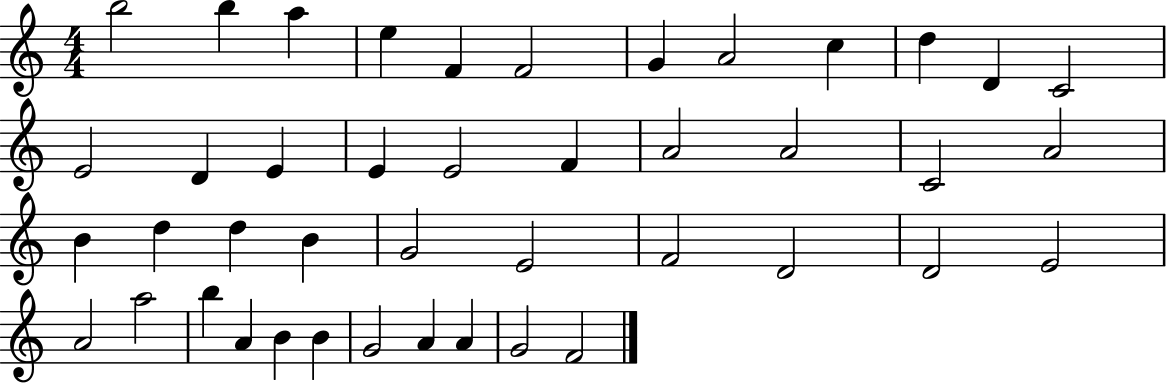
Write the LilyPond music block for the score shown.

{
  \clef treble
  \numericTimeSignature
  \time 4/4
  \key c \major
  b''2 b''4 a''4 | e''4 f'4 f'2 | g'4 a'2 c''4 | d''4 d'4 c'2 | \break e'2 d'4 e'4 | e'4 e'2 f'4 | a'2 a'2 | c'2 a'2 | \break b'4 d''4 d''4 b'4 | g'2 e'2 | f'2 d'2 | d'2 e'2 | \break a'2 a''2 | b''4 a'4 b'4 b'4 | g'2 a'4 a'4 | g'2 f'2 | \break \bar "|."
}